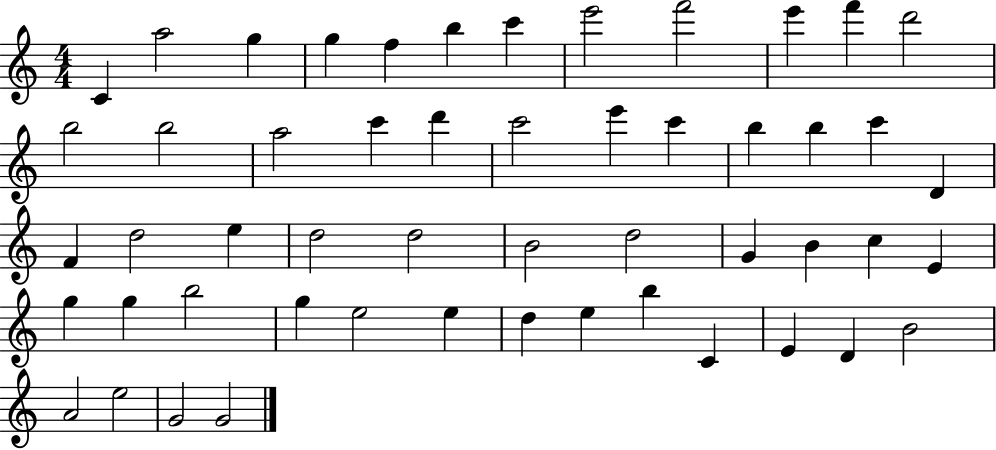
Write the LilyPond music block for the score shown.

{
  \clef treble
  \numericTimeSignature
  \time 4/4
  \key c \major
  c'4 a''2 g''4 | g''4 f''4 b''4 c'''4 | e'''2 f'''2 | e'''4 f'''4 d'''2 | \break b''2 b''2 | a''2 c'''4 d'''4 | c'''2 e'''4 c'''4 | b''4 b''4 c'''4 d'4 | \break f'4 d''2 e''4 | d''2 d''2 | b'2 d''2 | g'4 b'4 c''4 e'4 | \break g''4 g''4 b''2 | g''4 e''2 e''4 | d''4 e''4 b''4 c'4 | e'4 d'4 b'2 | \break a'2 e''2 | g'2 g'2 | \bar "|."
}